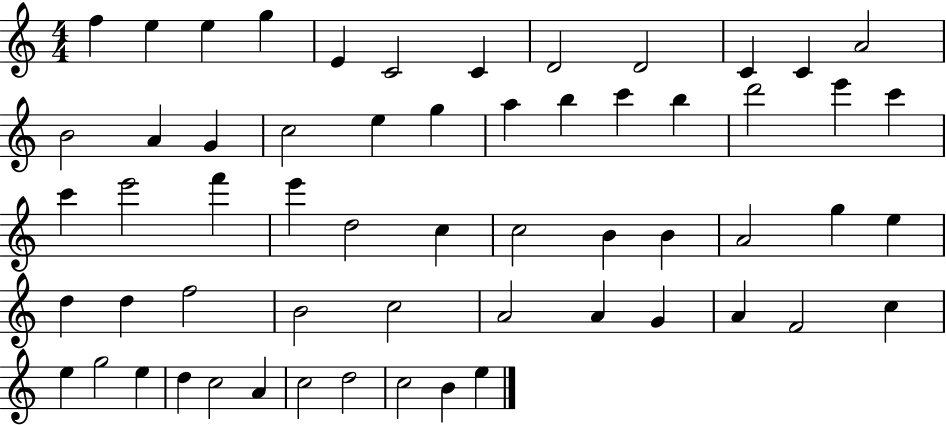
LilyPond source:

{
  \clef treble
  \numericTimeSignature
  \time 4/4
  \key c \major
  f''4 e''4 e''4 g''4 | e'4 c'2 c'4 | d'2 d'2 | c'4 c'4 a'2 | \break b'2 a'4 g'4 | c''2 e''4 g''4 | a''4 b''4 c'''4 b''4 | d'''2 e'''4 c'''4 | \break c'''4 e'''2 f'''4 | e'''4 d''2 c''4 | c''2 b'4 b'4 | a'2 g''4 e''4 | \break d''4 d''4 f''2 | b'2 c''2 | a'2 a'4 g'4 | a'4 f'2 c''4 | \break e''4 g''2 e''4 | d''4 c''2 a'4 | c''2 d''2 | c''2 b'4 e''4 | \break \bar "|."
}